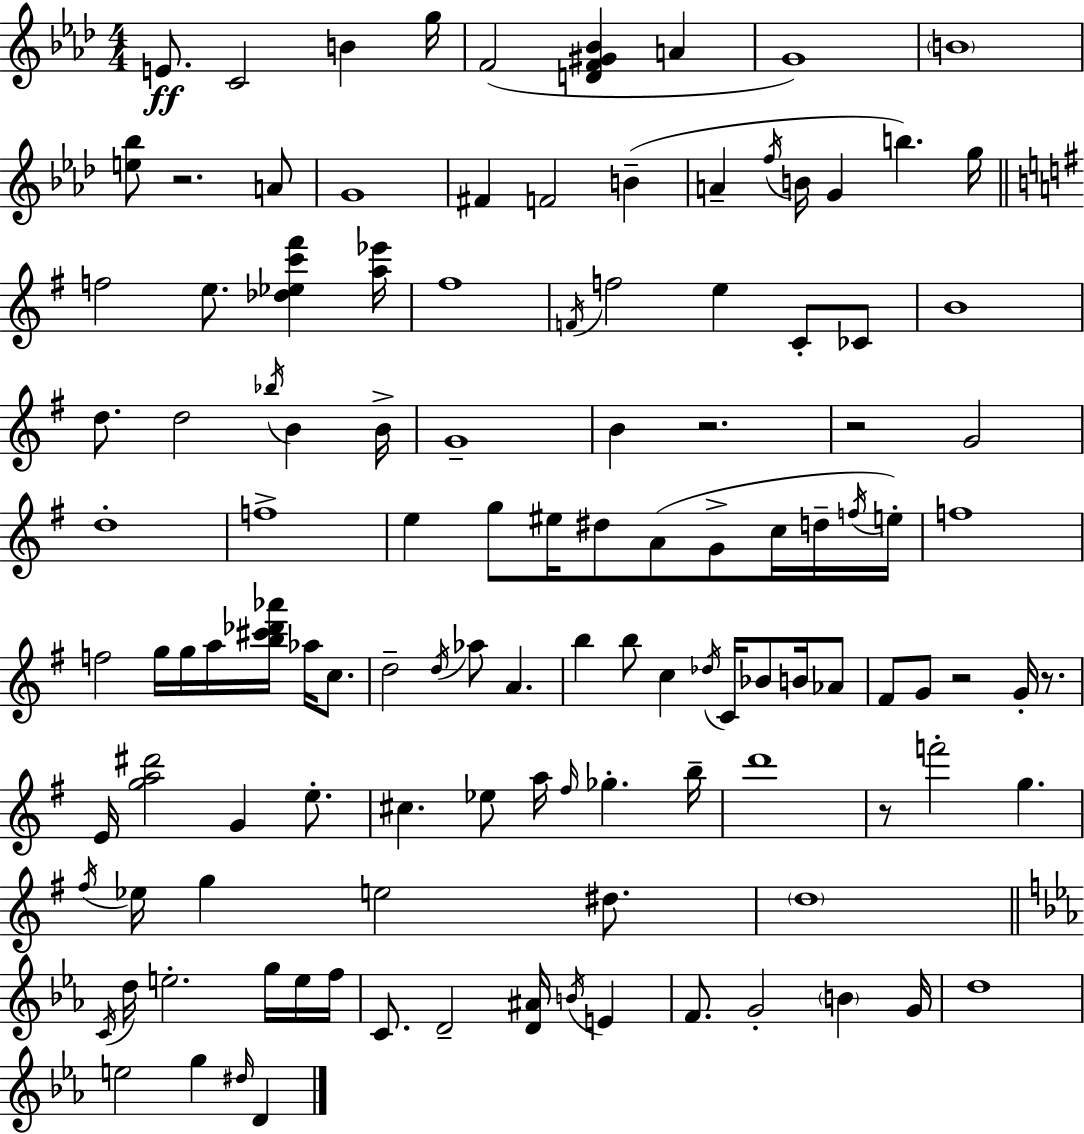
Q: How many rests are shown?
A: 6